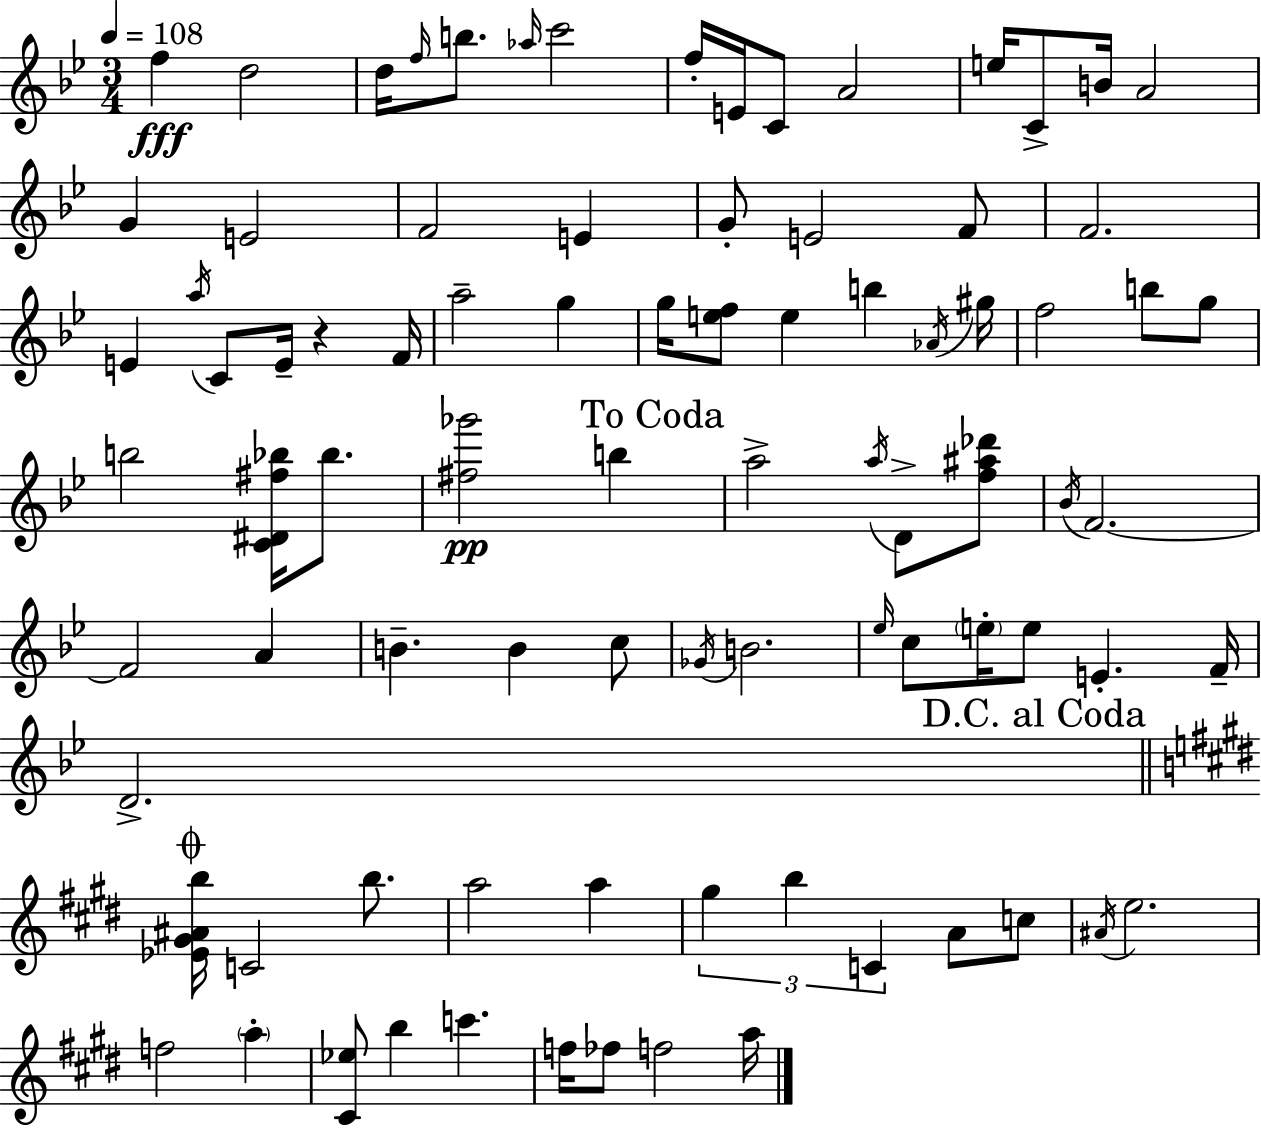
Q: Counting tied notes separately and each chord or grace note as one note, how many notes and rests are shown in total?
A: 86